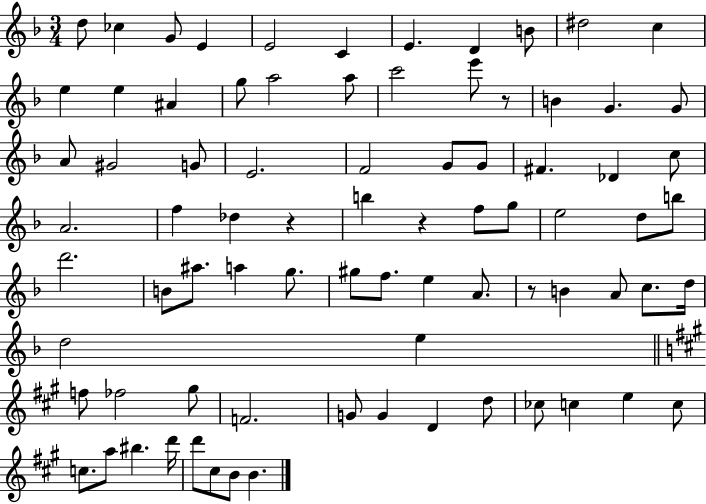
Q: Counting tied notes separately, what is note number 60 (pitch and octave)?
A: F4